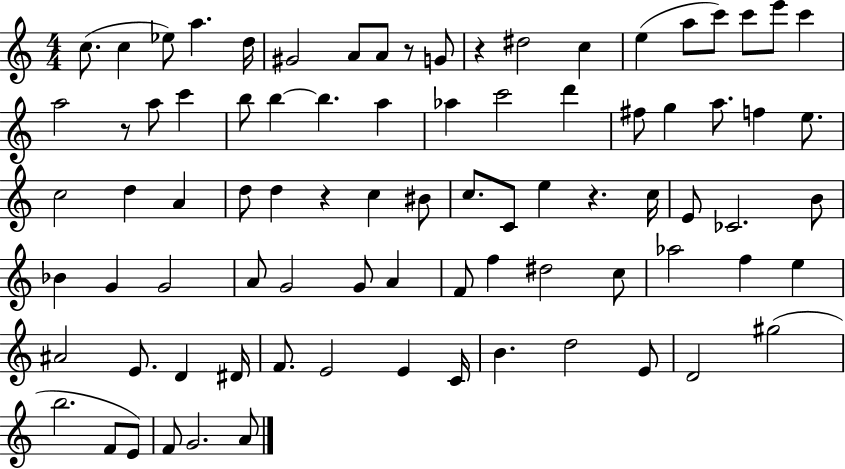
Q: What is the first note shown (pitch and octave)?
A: C5